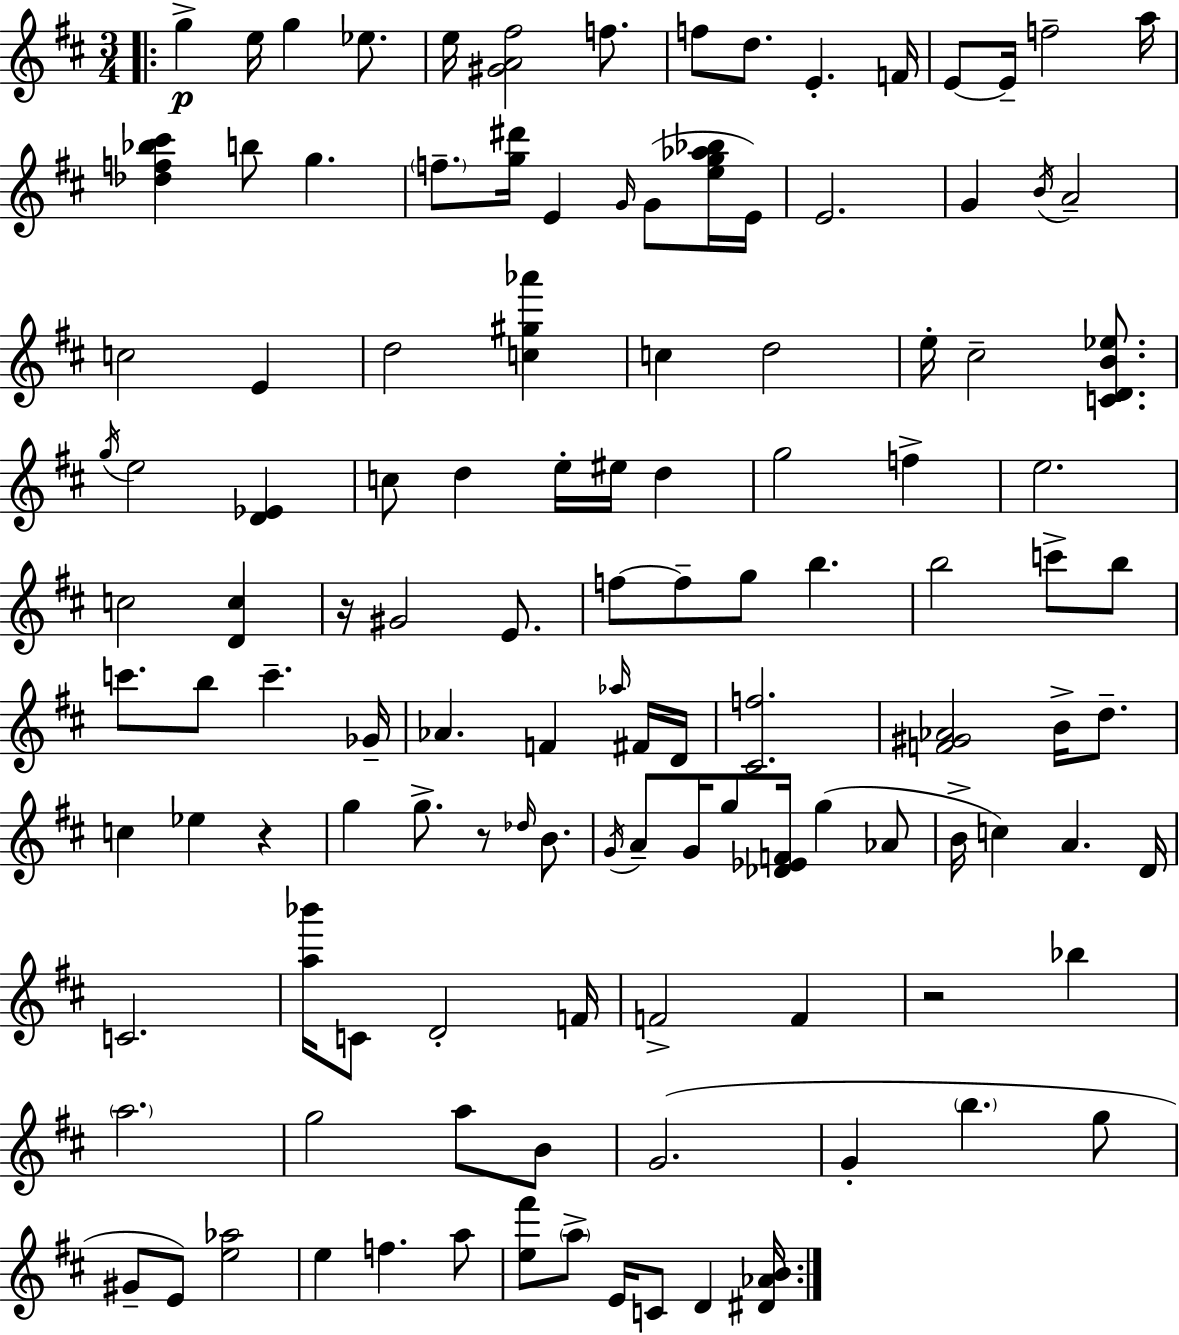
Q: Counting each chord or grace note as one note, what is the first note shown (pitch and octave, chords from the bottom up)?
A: G5